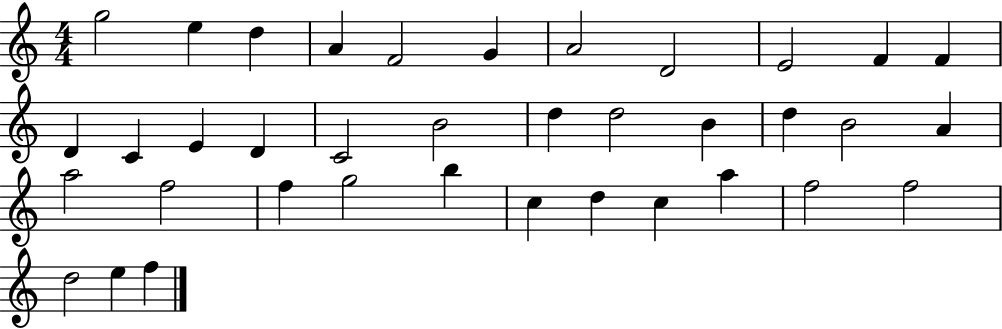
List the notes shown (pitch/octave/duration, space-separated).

G5/h E5/q D5/q A4/q F4/h G4/q A4/h D4/h E4/h F4/q F4/q D4/q C4/q E4/q D4/q C4/h B4/h D5/q D5/h B4/q D5/q B4/h A4/q A5/h F5/h F5/q G5/h B5/q C5/q D5/q C5/q A5/q F5/h F5/h D5/h E5/q F5/q